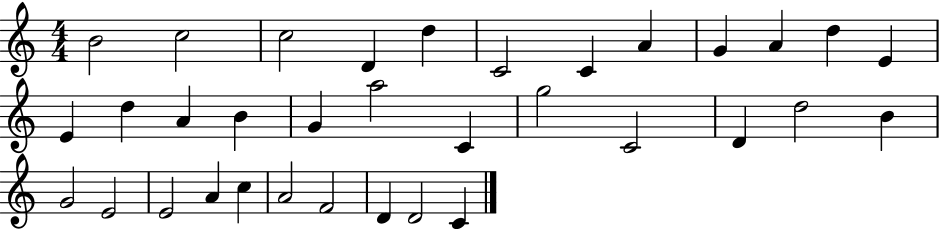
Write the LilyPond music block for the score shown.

{
  \clef treble
  \numericTimeSignature
  \time 4/4
  \key c \major
  b'2 c''2 | c''2 d'4 d''4 | c'2 c'4 a'4 | g'4 a'4 d''4 e'4 | \break e'4 d''4 a'4 b'4 | g'4 a''2 c'4 | g''2 c'2 | d'4 d''2 b'4 | \break g'2 e'2 | e'2 a'4 c''4 | a'2 f'2 | d'4 d'2 c'4 | \break \bar "|."
}